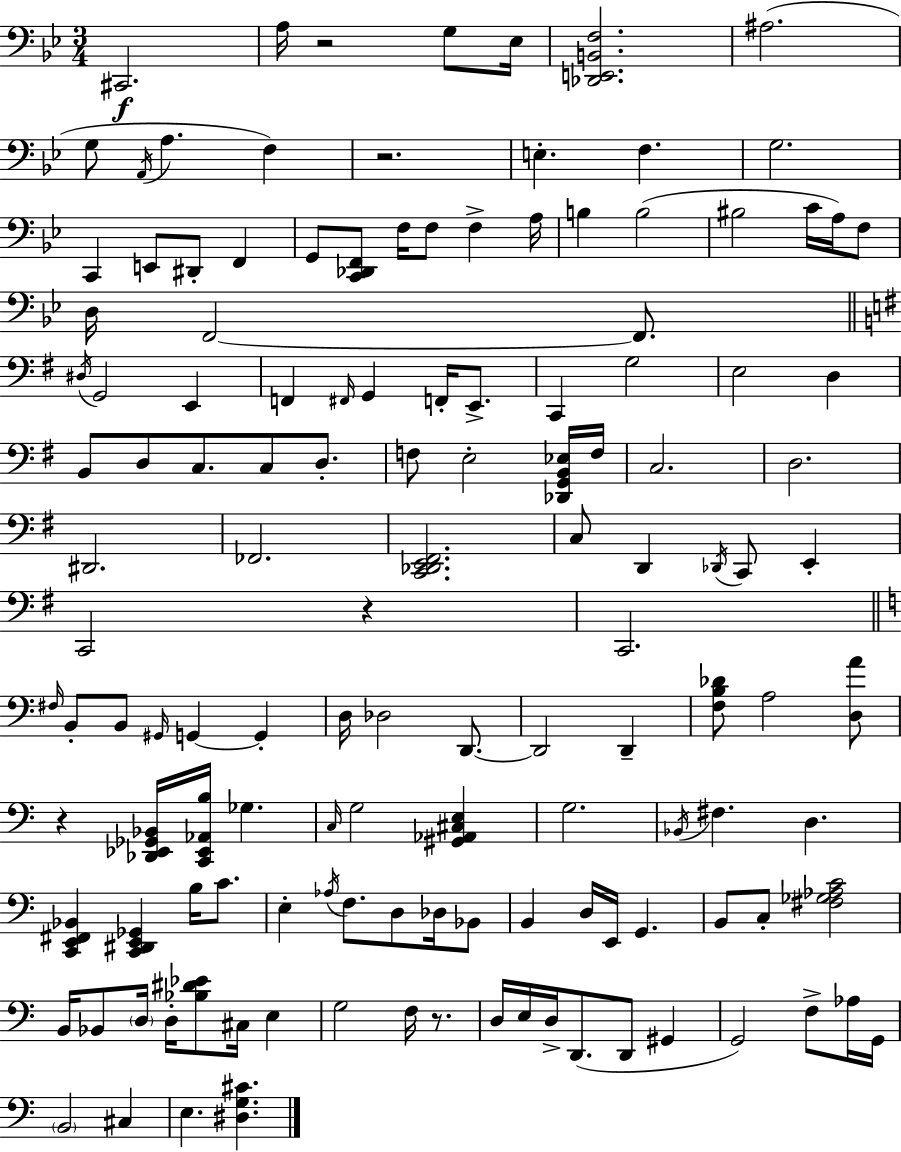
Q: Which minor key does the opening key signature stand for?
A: G minor